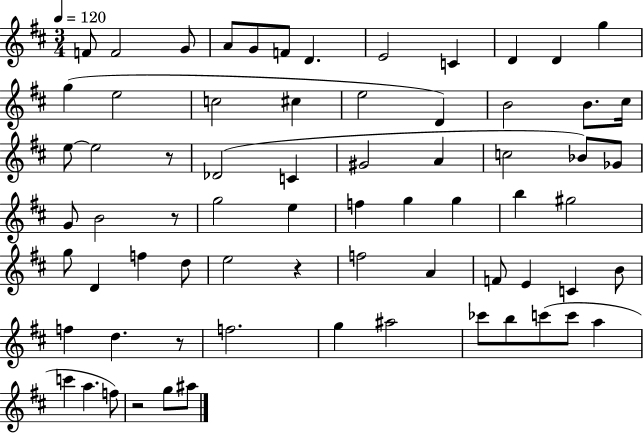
X:1
T:
M:3/4
L:1/8
Q:1/4=120
K:D
=F =F4 G | A G =F D3 | E4 =C2 | D2 D2 g2 |
(g2 e4 | =c4 ^c2 | e4 D2) | B4 B3/2 c/2 |
e- e4 z | (_D4 =C2 | ^G4 A2 | =c4 _B) _G |
G B4 z | g4 e2 | =f2 g2 g2 | b2 ^g4 |
g D2 =f2 d | e4 z2 | =f4 A2 | =F E2 =C2 B |
=f2 d3 z | =f6 | g2 ^a4 | _c' b (=c' =c' a2 |
=c'2 a3 =f) | z4 g ^a |]